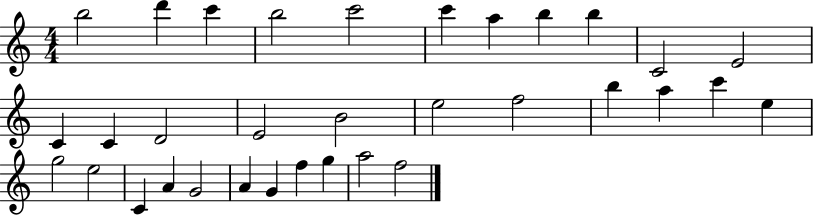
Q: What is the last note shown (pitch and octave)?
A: F5